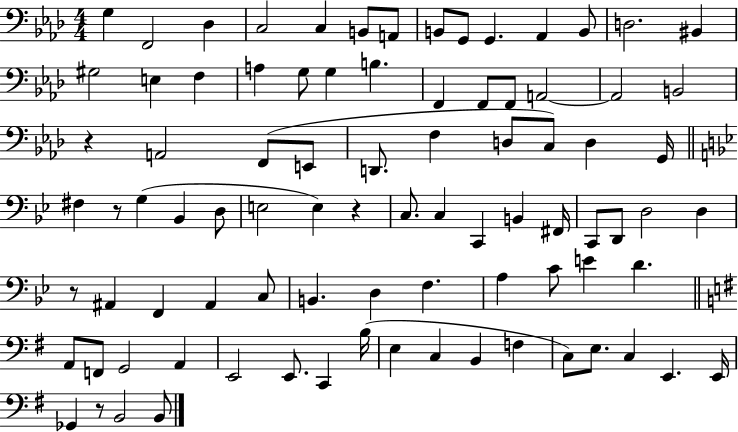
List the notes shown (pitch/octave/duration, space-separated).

G3/q F2/h Db3/q C3/h C3/q B2/e A2/e B2/e G2/e G2/q. Ab2/q B2/e D3/h. B#2/q G#3/h E3/q F3/q A3/q G3/e G3/q B3/q. F2/q F2/e F2/e A2/h A2/h B2/h R/q A2/h F2/e E2/e D2/e. F3/q D3/e C3/e D3/q G2/s F#3/q R/e G3/q Bb2/q D3/e E3/h E3/q R/q C3/e. C3/q C2/q B2/q F#2/s C2/e D2/e D3/h D3/q R/e A#2/q F2/q A#2/q C3/e B2/q. D3/q F3/q. A3/q C4/e E4/q D4/q. A2/e F2/e G2/h A2/q E2/h E2/e. C2/q B3/s E3/q C3/q B2/q F3/q C3/e E3/e. C3/q E2/q. E2/s Gb2/q R/e B2/h B2/e